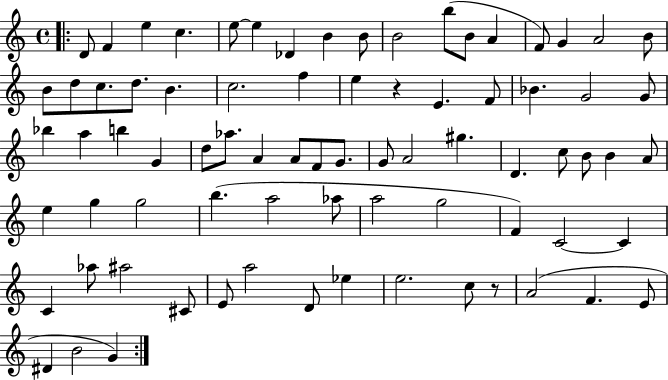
{
  \clef treble
  \time 4/4
  \defaultTimeSignature
  \key c \major
  \repeat volta 2 { \bar ".|:" d'8 f'4 e''4 c''4. | e''8~ e''4 des'4 b'4 b'8 | b'2 b''8( b'8 a'4 | f'8) g'4 a'2 b'8 | \break b'8 d''8 c''8. d''8. b'4. | c''2. f''4 | e''4 r4 e'4. f'8 | bes'4. g'2 g'8 | \break bes''4 a''4 b''4 g'4 | d''8 aes''8. a'4 a'8 f'8 g'8. | g'8 a'2 gis''4. | d'4. c''8 b'8 b'4 a'8 | \break e''4 g''4 g''2 | b''4.( a''2 aes''8 | a''2 g''2 | f'4) c'2~ c'4 | \break c'4 aes''8 ais''2 cis'8 | e'8 a''2 d'8 ees''4 | e''2. c''8 r8 | a'2( f'4. e'8 | \break dis'4 b'2 g'4) | }
}